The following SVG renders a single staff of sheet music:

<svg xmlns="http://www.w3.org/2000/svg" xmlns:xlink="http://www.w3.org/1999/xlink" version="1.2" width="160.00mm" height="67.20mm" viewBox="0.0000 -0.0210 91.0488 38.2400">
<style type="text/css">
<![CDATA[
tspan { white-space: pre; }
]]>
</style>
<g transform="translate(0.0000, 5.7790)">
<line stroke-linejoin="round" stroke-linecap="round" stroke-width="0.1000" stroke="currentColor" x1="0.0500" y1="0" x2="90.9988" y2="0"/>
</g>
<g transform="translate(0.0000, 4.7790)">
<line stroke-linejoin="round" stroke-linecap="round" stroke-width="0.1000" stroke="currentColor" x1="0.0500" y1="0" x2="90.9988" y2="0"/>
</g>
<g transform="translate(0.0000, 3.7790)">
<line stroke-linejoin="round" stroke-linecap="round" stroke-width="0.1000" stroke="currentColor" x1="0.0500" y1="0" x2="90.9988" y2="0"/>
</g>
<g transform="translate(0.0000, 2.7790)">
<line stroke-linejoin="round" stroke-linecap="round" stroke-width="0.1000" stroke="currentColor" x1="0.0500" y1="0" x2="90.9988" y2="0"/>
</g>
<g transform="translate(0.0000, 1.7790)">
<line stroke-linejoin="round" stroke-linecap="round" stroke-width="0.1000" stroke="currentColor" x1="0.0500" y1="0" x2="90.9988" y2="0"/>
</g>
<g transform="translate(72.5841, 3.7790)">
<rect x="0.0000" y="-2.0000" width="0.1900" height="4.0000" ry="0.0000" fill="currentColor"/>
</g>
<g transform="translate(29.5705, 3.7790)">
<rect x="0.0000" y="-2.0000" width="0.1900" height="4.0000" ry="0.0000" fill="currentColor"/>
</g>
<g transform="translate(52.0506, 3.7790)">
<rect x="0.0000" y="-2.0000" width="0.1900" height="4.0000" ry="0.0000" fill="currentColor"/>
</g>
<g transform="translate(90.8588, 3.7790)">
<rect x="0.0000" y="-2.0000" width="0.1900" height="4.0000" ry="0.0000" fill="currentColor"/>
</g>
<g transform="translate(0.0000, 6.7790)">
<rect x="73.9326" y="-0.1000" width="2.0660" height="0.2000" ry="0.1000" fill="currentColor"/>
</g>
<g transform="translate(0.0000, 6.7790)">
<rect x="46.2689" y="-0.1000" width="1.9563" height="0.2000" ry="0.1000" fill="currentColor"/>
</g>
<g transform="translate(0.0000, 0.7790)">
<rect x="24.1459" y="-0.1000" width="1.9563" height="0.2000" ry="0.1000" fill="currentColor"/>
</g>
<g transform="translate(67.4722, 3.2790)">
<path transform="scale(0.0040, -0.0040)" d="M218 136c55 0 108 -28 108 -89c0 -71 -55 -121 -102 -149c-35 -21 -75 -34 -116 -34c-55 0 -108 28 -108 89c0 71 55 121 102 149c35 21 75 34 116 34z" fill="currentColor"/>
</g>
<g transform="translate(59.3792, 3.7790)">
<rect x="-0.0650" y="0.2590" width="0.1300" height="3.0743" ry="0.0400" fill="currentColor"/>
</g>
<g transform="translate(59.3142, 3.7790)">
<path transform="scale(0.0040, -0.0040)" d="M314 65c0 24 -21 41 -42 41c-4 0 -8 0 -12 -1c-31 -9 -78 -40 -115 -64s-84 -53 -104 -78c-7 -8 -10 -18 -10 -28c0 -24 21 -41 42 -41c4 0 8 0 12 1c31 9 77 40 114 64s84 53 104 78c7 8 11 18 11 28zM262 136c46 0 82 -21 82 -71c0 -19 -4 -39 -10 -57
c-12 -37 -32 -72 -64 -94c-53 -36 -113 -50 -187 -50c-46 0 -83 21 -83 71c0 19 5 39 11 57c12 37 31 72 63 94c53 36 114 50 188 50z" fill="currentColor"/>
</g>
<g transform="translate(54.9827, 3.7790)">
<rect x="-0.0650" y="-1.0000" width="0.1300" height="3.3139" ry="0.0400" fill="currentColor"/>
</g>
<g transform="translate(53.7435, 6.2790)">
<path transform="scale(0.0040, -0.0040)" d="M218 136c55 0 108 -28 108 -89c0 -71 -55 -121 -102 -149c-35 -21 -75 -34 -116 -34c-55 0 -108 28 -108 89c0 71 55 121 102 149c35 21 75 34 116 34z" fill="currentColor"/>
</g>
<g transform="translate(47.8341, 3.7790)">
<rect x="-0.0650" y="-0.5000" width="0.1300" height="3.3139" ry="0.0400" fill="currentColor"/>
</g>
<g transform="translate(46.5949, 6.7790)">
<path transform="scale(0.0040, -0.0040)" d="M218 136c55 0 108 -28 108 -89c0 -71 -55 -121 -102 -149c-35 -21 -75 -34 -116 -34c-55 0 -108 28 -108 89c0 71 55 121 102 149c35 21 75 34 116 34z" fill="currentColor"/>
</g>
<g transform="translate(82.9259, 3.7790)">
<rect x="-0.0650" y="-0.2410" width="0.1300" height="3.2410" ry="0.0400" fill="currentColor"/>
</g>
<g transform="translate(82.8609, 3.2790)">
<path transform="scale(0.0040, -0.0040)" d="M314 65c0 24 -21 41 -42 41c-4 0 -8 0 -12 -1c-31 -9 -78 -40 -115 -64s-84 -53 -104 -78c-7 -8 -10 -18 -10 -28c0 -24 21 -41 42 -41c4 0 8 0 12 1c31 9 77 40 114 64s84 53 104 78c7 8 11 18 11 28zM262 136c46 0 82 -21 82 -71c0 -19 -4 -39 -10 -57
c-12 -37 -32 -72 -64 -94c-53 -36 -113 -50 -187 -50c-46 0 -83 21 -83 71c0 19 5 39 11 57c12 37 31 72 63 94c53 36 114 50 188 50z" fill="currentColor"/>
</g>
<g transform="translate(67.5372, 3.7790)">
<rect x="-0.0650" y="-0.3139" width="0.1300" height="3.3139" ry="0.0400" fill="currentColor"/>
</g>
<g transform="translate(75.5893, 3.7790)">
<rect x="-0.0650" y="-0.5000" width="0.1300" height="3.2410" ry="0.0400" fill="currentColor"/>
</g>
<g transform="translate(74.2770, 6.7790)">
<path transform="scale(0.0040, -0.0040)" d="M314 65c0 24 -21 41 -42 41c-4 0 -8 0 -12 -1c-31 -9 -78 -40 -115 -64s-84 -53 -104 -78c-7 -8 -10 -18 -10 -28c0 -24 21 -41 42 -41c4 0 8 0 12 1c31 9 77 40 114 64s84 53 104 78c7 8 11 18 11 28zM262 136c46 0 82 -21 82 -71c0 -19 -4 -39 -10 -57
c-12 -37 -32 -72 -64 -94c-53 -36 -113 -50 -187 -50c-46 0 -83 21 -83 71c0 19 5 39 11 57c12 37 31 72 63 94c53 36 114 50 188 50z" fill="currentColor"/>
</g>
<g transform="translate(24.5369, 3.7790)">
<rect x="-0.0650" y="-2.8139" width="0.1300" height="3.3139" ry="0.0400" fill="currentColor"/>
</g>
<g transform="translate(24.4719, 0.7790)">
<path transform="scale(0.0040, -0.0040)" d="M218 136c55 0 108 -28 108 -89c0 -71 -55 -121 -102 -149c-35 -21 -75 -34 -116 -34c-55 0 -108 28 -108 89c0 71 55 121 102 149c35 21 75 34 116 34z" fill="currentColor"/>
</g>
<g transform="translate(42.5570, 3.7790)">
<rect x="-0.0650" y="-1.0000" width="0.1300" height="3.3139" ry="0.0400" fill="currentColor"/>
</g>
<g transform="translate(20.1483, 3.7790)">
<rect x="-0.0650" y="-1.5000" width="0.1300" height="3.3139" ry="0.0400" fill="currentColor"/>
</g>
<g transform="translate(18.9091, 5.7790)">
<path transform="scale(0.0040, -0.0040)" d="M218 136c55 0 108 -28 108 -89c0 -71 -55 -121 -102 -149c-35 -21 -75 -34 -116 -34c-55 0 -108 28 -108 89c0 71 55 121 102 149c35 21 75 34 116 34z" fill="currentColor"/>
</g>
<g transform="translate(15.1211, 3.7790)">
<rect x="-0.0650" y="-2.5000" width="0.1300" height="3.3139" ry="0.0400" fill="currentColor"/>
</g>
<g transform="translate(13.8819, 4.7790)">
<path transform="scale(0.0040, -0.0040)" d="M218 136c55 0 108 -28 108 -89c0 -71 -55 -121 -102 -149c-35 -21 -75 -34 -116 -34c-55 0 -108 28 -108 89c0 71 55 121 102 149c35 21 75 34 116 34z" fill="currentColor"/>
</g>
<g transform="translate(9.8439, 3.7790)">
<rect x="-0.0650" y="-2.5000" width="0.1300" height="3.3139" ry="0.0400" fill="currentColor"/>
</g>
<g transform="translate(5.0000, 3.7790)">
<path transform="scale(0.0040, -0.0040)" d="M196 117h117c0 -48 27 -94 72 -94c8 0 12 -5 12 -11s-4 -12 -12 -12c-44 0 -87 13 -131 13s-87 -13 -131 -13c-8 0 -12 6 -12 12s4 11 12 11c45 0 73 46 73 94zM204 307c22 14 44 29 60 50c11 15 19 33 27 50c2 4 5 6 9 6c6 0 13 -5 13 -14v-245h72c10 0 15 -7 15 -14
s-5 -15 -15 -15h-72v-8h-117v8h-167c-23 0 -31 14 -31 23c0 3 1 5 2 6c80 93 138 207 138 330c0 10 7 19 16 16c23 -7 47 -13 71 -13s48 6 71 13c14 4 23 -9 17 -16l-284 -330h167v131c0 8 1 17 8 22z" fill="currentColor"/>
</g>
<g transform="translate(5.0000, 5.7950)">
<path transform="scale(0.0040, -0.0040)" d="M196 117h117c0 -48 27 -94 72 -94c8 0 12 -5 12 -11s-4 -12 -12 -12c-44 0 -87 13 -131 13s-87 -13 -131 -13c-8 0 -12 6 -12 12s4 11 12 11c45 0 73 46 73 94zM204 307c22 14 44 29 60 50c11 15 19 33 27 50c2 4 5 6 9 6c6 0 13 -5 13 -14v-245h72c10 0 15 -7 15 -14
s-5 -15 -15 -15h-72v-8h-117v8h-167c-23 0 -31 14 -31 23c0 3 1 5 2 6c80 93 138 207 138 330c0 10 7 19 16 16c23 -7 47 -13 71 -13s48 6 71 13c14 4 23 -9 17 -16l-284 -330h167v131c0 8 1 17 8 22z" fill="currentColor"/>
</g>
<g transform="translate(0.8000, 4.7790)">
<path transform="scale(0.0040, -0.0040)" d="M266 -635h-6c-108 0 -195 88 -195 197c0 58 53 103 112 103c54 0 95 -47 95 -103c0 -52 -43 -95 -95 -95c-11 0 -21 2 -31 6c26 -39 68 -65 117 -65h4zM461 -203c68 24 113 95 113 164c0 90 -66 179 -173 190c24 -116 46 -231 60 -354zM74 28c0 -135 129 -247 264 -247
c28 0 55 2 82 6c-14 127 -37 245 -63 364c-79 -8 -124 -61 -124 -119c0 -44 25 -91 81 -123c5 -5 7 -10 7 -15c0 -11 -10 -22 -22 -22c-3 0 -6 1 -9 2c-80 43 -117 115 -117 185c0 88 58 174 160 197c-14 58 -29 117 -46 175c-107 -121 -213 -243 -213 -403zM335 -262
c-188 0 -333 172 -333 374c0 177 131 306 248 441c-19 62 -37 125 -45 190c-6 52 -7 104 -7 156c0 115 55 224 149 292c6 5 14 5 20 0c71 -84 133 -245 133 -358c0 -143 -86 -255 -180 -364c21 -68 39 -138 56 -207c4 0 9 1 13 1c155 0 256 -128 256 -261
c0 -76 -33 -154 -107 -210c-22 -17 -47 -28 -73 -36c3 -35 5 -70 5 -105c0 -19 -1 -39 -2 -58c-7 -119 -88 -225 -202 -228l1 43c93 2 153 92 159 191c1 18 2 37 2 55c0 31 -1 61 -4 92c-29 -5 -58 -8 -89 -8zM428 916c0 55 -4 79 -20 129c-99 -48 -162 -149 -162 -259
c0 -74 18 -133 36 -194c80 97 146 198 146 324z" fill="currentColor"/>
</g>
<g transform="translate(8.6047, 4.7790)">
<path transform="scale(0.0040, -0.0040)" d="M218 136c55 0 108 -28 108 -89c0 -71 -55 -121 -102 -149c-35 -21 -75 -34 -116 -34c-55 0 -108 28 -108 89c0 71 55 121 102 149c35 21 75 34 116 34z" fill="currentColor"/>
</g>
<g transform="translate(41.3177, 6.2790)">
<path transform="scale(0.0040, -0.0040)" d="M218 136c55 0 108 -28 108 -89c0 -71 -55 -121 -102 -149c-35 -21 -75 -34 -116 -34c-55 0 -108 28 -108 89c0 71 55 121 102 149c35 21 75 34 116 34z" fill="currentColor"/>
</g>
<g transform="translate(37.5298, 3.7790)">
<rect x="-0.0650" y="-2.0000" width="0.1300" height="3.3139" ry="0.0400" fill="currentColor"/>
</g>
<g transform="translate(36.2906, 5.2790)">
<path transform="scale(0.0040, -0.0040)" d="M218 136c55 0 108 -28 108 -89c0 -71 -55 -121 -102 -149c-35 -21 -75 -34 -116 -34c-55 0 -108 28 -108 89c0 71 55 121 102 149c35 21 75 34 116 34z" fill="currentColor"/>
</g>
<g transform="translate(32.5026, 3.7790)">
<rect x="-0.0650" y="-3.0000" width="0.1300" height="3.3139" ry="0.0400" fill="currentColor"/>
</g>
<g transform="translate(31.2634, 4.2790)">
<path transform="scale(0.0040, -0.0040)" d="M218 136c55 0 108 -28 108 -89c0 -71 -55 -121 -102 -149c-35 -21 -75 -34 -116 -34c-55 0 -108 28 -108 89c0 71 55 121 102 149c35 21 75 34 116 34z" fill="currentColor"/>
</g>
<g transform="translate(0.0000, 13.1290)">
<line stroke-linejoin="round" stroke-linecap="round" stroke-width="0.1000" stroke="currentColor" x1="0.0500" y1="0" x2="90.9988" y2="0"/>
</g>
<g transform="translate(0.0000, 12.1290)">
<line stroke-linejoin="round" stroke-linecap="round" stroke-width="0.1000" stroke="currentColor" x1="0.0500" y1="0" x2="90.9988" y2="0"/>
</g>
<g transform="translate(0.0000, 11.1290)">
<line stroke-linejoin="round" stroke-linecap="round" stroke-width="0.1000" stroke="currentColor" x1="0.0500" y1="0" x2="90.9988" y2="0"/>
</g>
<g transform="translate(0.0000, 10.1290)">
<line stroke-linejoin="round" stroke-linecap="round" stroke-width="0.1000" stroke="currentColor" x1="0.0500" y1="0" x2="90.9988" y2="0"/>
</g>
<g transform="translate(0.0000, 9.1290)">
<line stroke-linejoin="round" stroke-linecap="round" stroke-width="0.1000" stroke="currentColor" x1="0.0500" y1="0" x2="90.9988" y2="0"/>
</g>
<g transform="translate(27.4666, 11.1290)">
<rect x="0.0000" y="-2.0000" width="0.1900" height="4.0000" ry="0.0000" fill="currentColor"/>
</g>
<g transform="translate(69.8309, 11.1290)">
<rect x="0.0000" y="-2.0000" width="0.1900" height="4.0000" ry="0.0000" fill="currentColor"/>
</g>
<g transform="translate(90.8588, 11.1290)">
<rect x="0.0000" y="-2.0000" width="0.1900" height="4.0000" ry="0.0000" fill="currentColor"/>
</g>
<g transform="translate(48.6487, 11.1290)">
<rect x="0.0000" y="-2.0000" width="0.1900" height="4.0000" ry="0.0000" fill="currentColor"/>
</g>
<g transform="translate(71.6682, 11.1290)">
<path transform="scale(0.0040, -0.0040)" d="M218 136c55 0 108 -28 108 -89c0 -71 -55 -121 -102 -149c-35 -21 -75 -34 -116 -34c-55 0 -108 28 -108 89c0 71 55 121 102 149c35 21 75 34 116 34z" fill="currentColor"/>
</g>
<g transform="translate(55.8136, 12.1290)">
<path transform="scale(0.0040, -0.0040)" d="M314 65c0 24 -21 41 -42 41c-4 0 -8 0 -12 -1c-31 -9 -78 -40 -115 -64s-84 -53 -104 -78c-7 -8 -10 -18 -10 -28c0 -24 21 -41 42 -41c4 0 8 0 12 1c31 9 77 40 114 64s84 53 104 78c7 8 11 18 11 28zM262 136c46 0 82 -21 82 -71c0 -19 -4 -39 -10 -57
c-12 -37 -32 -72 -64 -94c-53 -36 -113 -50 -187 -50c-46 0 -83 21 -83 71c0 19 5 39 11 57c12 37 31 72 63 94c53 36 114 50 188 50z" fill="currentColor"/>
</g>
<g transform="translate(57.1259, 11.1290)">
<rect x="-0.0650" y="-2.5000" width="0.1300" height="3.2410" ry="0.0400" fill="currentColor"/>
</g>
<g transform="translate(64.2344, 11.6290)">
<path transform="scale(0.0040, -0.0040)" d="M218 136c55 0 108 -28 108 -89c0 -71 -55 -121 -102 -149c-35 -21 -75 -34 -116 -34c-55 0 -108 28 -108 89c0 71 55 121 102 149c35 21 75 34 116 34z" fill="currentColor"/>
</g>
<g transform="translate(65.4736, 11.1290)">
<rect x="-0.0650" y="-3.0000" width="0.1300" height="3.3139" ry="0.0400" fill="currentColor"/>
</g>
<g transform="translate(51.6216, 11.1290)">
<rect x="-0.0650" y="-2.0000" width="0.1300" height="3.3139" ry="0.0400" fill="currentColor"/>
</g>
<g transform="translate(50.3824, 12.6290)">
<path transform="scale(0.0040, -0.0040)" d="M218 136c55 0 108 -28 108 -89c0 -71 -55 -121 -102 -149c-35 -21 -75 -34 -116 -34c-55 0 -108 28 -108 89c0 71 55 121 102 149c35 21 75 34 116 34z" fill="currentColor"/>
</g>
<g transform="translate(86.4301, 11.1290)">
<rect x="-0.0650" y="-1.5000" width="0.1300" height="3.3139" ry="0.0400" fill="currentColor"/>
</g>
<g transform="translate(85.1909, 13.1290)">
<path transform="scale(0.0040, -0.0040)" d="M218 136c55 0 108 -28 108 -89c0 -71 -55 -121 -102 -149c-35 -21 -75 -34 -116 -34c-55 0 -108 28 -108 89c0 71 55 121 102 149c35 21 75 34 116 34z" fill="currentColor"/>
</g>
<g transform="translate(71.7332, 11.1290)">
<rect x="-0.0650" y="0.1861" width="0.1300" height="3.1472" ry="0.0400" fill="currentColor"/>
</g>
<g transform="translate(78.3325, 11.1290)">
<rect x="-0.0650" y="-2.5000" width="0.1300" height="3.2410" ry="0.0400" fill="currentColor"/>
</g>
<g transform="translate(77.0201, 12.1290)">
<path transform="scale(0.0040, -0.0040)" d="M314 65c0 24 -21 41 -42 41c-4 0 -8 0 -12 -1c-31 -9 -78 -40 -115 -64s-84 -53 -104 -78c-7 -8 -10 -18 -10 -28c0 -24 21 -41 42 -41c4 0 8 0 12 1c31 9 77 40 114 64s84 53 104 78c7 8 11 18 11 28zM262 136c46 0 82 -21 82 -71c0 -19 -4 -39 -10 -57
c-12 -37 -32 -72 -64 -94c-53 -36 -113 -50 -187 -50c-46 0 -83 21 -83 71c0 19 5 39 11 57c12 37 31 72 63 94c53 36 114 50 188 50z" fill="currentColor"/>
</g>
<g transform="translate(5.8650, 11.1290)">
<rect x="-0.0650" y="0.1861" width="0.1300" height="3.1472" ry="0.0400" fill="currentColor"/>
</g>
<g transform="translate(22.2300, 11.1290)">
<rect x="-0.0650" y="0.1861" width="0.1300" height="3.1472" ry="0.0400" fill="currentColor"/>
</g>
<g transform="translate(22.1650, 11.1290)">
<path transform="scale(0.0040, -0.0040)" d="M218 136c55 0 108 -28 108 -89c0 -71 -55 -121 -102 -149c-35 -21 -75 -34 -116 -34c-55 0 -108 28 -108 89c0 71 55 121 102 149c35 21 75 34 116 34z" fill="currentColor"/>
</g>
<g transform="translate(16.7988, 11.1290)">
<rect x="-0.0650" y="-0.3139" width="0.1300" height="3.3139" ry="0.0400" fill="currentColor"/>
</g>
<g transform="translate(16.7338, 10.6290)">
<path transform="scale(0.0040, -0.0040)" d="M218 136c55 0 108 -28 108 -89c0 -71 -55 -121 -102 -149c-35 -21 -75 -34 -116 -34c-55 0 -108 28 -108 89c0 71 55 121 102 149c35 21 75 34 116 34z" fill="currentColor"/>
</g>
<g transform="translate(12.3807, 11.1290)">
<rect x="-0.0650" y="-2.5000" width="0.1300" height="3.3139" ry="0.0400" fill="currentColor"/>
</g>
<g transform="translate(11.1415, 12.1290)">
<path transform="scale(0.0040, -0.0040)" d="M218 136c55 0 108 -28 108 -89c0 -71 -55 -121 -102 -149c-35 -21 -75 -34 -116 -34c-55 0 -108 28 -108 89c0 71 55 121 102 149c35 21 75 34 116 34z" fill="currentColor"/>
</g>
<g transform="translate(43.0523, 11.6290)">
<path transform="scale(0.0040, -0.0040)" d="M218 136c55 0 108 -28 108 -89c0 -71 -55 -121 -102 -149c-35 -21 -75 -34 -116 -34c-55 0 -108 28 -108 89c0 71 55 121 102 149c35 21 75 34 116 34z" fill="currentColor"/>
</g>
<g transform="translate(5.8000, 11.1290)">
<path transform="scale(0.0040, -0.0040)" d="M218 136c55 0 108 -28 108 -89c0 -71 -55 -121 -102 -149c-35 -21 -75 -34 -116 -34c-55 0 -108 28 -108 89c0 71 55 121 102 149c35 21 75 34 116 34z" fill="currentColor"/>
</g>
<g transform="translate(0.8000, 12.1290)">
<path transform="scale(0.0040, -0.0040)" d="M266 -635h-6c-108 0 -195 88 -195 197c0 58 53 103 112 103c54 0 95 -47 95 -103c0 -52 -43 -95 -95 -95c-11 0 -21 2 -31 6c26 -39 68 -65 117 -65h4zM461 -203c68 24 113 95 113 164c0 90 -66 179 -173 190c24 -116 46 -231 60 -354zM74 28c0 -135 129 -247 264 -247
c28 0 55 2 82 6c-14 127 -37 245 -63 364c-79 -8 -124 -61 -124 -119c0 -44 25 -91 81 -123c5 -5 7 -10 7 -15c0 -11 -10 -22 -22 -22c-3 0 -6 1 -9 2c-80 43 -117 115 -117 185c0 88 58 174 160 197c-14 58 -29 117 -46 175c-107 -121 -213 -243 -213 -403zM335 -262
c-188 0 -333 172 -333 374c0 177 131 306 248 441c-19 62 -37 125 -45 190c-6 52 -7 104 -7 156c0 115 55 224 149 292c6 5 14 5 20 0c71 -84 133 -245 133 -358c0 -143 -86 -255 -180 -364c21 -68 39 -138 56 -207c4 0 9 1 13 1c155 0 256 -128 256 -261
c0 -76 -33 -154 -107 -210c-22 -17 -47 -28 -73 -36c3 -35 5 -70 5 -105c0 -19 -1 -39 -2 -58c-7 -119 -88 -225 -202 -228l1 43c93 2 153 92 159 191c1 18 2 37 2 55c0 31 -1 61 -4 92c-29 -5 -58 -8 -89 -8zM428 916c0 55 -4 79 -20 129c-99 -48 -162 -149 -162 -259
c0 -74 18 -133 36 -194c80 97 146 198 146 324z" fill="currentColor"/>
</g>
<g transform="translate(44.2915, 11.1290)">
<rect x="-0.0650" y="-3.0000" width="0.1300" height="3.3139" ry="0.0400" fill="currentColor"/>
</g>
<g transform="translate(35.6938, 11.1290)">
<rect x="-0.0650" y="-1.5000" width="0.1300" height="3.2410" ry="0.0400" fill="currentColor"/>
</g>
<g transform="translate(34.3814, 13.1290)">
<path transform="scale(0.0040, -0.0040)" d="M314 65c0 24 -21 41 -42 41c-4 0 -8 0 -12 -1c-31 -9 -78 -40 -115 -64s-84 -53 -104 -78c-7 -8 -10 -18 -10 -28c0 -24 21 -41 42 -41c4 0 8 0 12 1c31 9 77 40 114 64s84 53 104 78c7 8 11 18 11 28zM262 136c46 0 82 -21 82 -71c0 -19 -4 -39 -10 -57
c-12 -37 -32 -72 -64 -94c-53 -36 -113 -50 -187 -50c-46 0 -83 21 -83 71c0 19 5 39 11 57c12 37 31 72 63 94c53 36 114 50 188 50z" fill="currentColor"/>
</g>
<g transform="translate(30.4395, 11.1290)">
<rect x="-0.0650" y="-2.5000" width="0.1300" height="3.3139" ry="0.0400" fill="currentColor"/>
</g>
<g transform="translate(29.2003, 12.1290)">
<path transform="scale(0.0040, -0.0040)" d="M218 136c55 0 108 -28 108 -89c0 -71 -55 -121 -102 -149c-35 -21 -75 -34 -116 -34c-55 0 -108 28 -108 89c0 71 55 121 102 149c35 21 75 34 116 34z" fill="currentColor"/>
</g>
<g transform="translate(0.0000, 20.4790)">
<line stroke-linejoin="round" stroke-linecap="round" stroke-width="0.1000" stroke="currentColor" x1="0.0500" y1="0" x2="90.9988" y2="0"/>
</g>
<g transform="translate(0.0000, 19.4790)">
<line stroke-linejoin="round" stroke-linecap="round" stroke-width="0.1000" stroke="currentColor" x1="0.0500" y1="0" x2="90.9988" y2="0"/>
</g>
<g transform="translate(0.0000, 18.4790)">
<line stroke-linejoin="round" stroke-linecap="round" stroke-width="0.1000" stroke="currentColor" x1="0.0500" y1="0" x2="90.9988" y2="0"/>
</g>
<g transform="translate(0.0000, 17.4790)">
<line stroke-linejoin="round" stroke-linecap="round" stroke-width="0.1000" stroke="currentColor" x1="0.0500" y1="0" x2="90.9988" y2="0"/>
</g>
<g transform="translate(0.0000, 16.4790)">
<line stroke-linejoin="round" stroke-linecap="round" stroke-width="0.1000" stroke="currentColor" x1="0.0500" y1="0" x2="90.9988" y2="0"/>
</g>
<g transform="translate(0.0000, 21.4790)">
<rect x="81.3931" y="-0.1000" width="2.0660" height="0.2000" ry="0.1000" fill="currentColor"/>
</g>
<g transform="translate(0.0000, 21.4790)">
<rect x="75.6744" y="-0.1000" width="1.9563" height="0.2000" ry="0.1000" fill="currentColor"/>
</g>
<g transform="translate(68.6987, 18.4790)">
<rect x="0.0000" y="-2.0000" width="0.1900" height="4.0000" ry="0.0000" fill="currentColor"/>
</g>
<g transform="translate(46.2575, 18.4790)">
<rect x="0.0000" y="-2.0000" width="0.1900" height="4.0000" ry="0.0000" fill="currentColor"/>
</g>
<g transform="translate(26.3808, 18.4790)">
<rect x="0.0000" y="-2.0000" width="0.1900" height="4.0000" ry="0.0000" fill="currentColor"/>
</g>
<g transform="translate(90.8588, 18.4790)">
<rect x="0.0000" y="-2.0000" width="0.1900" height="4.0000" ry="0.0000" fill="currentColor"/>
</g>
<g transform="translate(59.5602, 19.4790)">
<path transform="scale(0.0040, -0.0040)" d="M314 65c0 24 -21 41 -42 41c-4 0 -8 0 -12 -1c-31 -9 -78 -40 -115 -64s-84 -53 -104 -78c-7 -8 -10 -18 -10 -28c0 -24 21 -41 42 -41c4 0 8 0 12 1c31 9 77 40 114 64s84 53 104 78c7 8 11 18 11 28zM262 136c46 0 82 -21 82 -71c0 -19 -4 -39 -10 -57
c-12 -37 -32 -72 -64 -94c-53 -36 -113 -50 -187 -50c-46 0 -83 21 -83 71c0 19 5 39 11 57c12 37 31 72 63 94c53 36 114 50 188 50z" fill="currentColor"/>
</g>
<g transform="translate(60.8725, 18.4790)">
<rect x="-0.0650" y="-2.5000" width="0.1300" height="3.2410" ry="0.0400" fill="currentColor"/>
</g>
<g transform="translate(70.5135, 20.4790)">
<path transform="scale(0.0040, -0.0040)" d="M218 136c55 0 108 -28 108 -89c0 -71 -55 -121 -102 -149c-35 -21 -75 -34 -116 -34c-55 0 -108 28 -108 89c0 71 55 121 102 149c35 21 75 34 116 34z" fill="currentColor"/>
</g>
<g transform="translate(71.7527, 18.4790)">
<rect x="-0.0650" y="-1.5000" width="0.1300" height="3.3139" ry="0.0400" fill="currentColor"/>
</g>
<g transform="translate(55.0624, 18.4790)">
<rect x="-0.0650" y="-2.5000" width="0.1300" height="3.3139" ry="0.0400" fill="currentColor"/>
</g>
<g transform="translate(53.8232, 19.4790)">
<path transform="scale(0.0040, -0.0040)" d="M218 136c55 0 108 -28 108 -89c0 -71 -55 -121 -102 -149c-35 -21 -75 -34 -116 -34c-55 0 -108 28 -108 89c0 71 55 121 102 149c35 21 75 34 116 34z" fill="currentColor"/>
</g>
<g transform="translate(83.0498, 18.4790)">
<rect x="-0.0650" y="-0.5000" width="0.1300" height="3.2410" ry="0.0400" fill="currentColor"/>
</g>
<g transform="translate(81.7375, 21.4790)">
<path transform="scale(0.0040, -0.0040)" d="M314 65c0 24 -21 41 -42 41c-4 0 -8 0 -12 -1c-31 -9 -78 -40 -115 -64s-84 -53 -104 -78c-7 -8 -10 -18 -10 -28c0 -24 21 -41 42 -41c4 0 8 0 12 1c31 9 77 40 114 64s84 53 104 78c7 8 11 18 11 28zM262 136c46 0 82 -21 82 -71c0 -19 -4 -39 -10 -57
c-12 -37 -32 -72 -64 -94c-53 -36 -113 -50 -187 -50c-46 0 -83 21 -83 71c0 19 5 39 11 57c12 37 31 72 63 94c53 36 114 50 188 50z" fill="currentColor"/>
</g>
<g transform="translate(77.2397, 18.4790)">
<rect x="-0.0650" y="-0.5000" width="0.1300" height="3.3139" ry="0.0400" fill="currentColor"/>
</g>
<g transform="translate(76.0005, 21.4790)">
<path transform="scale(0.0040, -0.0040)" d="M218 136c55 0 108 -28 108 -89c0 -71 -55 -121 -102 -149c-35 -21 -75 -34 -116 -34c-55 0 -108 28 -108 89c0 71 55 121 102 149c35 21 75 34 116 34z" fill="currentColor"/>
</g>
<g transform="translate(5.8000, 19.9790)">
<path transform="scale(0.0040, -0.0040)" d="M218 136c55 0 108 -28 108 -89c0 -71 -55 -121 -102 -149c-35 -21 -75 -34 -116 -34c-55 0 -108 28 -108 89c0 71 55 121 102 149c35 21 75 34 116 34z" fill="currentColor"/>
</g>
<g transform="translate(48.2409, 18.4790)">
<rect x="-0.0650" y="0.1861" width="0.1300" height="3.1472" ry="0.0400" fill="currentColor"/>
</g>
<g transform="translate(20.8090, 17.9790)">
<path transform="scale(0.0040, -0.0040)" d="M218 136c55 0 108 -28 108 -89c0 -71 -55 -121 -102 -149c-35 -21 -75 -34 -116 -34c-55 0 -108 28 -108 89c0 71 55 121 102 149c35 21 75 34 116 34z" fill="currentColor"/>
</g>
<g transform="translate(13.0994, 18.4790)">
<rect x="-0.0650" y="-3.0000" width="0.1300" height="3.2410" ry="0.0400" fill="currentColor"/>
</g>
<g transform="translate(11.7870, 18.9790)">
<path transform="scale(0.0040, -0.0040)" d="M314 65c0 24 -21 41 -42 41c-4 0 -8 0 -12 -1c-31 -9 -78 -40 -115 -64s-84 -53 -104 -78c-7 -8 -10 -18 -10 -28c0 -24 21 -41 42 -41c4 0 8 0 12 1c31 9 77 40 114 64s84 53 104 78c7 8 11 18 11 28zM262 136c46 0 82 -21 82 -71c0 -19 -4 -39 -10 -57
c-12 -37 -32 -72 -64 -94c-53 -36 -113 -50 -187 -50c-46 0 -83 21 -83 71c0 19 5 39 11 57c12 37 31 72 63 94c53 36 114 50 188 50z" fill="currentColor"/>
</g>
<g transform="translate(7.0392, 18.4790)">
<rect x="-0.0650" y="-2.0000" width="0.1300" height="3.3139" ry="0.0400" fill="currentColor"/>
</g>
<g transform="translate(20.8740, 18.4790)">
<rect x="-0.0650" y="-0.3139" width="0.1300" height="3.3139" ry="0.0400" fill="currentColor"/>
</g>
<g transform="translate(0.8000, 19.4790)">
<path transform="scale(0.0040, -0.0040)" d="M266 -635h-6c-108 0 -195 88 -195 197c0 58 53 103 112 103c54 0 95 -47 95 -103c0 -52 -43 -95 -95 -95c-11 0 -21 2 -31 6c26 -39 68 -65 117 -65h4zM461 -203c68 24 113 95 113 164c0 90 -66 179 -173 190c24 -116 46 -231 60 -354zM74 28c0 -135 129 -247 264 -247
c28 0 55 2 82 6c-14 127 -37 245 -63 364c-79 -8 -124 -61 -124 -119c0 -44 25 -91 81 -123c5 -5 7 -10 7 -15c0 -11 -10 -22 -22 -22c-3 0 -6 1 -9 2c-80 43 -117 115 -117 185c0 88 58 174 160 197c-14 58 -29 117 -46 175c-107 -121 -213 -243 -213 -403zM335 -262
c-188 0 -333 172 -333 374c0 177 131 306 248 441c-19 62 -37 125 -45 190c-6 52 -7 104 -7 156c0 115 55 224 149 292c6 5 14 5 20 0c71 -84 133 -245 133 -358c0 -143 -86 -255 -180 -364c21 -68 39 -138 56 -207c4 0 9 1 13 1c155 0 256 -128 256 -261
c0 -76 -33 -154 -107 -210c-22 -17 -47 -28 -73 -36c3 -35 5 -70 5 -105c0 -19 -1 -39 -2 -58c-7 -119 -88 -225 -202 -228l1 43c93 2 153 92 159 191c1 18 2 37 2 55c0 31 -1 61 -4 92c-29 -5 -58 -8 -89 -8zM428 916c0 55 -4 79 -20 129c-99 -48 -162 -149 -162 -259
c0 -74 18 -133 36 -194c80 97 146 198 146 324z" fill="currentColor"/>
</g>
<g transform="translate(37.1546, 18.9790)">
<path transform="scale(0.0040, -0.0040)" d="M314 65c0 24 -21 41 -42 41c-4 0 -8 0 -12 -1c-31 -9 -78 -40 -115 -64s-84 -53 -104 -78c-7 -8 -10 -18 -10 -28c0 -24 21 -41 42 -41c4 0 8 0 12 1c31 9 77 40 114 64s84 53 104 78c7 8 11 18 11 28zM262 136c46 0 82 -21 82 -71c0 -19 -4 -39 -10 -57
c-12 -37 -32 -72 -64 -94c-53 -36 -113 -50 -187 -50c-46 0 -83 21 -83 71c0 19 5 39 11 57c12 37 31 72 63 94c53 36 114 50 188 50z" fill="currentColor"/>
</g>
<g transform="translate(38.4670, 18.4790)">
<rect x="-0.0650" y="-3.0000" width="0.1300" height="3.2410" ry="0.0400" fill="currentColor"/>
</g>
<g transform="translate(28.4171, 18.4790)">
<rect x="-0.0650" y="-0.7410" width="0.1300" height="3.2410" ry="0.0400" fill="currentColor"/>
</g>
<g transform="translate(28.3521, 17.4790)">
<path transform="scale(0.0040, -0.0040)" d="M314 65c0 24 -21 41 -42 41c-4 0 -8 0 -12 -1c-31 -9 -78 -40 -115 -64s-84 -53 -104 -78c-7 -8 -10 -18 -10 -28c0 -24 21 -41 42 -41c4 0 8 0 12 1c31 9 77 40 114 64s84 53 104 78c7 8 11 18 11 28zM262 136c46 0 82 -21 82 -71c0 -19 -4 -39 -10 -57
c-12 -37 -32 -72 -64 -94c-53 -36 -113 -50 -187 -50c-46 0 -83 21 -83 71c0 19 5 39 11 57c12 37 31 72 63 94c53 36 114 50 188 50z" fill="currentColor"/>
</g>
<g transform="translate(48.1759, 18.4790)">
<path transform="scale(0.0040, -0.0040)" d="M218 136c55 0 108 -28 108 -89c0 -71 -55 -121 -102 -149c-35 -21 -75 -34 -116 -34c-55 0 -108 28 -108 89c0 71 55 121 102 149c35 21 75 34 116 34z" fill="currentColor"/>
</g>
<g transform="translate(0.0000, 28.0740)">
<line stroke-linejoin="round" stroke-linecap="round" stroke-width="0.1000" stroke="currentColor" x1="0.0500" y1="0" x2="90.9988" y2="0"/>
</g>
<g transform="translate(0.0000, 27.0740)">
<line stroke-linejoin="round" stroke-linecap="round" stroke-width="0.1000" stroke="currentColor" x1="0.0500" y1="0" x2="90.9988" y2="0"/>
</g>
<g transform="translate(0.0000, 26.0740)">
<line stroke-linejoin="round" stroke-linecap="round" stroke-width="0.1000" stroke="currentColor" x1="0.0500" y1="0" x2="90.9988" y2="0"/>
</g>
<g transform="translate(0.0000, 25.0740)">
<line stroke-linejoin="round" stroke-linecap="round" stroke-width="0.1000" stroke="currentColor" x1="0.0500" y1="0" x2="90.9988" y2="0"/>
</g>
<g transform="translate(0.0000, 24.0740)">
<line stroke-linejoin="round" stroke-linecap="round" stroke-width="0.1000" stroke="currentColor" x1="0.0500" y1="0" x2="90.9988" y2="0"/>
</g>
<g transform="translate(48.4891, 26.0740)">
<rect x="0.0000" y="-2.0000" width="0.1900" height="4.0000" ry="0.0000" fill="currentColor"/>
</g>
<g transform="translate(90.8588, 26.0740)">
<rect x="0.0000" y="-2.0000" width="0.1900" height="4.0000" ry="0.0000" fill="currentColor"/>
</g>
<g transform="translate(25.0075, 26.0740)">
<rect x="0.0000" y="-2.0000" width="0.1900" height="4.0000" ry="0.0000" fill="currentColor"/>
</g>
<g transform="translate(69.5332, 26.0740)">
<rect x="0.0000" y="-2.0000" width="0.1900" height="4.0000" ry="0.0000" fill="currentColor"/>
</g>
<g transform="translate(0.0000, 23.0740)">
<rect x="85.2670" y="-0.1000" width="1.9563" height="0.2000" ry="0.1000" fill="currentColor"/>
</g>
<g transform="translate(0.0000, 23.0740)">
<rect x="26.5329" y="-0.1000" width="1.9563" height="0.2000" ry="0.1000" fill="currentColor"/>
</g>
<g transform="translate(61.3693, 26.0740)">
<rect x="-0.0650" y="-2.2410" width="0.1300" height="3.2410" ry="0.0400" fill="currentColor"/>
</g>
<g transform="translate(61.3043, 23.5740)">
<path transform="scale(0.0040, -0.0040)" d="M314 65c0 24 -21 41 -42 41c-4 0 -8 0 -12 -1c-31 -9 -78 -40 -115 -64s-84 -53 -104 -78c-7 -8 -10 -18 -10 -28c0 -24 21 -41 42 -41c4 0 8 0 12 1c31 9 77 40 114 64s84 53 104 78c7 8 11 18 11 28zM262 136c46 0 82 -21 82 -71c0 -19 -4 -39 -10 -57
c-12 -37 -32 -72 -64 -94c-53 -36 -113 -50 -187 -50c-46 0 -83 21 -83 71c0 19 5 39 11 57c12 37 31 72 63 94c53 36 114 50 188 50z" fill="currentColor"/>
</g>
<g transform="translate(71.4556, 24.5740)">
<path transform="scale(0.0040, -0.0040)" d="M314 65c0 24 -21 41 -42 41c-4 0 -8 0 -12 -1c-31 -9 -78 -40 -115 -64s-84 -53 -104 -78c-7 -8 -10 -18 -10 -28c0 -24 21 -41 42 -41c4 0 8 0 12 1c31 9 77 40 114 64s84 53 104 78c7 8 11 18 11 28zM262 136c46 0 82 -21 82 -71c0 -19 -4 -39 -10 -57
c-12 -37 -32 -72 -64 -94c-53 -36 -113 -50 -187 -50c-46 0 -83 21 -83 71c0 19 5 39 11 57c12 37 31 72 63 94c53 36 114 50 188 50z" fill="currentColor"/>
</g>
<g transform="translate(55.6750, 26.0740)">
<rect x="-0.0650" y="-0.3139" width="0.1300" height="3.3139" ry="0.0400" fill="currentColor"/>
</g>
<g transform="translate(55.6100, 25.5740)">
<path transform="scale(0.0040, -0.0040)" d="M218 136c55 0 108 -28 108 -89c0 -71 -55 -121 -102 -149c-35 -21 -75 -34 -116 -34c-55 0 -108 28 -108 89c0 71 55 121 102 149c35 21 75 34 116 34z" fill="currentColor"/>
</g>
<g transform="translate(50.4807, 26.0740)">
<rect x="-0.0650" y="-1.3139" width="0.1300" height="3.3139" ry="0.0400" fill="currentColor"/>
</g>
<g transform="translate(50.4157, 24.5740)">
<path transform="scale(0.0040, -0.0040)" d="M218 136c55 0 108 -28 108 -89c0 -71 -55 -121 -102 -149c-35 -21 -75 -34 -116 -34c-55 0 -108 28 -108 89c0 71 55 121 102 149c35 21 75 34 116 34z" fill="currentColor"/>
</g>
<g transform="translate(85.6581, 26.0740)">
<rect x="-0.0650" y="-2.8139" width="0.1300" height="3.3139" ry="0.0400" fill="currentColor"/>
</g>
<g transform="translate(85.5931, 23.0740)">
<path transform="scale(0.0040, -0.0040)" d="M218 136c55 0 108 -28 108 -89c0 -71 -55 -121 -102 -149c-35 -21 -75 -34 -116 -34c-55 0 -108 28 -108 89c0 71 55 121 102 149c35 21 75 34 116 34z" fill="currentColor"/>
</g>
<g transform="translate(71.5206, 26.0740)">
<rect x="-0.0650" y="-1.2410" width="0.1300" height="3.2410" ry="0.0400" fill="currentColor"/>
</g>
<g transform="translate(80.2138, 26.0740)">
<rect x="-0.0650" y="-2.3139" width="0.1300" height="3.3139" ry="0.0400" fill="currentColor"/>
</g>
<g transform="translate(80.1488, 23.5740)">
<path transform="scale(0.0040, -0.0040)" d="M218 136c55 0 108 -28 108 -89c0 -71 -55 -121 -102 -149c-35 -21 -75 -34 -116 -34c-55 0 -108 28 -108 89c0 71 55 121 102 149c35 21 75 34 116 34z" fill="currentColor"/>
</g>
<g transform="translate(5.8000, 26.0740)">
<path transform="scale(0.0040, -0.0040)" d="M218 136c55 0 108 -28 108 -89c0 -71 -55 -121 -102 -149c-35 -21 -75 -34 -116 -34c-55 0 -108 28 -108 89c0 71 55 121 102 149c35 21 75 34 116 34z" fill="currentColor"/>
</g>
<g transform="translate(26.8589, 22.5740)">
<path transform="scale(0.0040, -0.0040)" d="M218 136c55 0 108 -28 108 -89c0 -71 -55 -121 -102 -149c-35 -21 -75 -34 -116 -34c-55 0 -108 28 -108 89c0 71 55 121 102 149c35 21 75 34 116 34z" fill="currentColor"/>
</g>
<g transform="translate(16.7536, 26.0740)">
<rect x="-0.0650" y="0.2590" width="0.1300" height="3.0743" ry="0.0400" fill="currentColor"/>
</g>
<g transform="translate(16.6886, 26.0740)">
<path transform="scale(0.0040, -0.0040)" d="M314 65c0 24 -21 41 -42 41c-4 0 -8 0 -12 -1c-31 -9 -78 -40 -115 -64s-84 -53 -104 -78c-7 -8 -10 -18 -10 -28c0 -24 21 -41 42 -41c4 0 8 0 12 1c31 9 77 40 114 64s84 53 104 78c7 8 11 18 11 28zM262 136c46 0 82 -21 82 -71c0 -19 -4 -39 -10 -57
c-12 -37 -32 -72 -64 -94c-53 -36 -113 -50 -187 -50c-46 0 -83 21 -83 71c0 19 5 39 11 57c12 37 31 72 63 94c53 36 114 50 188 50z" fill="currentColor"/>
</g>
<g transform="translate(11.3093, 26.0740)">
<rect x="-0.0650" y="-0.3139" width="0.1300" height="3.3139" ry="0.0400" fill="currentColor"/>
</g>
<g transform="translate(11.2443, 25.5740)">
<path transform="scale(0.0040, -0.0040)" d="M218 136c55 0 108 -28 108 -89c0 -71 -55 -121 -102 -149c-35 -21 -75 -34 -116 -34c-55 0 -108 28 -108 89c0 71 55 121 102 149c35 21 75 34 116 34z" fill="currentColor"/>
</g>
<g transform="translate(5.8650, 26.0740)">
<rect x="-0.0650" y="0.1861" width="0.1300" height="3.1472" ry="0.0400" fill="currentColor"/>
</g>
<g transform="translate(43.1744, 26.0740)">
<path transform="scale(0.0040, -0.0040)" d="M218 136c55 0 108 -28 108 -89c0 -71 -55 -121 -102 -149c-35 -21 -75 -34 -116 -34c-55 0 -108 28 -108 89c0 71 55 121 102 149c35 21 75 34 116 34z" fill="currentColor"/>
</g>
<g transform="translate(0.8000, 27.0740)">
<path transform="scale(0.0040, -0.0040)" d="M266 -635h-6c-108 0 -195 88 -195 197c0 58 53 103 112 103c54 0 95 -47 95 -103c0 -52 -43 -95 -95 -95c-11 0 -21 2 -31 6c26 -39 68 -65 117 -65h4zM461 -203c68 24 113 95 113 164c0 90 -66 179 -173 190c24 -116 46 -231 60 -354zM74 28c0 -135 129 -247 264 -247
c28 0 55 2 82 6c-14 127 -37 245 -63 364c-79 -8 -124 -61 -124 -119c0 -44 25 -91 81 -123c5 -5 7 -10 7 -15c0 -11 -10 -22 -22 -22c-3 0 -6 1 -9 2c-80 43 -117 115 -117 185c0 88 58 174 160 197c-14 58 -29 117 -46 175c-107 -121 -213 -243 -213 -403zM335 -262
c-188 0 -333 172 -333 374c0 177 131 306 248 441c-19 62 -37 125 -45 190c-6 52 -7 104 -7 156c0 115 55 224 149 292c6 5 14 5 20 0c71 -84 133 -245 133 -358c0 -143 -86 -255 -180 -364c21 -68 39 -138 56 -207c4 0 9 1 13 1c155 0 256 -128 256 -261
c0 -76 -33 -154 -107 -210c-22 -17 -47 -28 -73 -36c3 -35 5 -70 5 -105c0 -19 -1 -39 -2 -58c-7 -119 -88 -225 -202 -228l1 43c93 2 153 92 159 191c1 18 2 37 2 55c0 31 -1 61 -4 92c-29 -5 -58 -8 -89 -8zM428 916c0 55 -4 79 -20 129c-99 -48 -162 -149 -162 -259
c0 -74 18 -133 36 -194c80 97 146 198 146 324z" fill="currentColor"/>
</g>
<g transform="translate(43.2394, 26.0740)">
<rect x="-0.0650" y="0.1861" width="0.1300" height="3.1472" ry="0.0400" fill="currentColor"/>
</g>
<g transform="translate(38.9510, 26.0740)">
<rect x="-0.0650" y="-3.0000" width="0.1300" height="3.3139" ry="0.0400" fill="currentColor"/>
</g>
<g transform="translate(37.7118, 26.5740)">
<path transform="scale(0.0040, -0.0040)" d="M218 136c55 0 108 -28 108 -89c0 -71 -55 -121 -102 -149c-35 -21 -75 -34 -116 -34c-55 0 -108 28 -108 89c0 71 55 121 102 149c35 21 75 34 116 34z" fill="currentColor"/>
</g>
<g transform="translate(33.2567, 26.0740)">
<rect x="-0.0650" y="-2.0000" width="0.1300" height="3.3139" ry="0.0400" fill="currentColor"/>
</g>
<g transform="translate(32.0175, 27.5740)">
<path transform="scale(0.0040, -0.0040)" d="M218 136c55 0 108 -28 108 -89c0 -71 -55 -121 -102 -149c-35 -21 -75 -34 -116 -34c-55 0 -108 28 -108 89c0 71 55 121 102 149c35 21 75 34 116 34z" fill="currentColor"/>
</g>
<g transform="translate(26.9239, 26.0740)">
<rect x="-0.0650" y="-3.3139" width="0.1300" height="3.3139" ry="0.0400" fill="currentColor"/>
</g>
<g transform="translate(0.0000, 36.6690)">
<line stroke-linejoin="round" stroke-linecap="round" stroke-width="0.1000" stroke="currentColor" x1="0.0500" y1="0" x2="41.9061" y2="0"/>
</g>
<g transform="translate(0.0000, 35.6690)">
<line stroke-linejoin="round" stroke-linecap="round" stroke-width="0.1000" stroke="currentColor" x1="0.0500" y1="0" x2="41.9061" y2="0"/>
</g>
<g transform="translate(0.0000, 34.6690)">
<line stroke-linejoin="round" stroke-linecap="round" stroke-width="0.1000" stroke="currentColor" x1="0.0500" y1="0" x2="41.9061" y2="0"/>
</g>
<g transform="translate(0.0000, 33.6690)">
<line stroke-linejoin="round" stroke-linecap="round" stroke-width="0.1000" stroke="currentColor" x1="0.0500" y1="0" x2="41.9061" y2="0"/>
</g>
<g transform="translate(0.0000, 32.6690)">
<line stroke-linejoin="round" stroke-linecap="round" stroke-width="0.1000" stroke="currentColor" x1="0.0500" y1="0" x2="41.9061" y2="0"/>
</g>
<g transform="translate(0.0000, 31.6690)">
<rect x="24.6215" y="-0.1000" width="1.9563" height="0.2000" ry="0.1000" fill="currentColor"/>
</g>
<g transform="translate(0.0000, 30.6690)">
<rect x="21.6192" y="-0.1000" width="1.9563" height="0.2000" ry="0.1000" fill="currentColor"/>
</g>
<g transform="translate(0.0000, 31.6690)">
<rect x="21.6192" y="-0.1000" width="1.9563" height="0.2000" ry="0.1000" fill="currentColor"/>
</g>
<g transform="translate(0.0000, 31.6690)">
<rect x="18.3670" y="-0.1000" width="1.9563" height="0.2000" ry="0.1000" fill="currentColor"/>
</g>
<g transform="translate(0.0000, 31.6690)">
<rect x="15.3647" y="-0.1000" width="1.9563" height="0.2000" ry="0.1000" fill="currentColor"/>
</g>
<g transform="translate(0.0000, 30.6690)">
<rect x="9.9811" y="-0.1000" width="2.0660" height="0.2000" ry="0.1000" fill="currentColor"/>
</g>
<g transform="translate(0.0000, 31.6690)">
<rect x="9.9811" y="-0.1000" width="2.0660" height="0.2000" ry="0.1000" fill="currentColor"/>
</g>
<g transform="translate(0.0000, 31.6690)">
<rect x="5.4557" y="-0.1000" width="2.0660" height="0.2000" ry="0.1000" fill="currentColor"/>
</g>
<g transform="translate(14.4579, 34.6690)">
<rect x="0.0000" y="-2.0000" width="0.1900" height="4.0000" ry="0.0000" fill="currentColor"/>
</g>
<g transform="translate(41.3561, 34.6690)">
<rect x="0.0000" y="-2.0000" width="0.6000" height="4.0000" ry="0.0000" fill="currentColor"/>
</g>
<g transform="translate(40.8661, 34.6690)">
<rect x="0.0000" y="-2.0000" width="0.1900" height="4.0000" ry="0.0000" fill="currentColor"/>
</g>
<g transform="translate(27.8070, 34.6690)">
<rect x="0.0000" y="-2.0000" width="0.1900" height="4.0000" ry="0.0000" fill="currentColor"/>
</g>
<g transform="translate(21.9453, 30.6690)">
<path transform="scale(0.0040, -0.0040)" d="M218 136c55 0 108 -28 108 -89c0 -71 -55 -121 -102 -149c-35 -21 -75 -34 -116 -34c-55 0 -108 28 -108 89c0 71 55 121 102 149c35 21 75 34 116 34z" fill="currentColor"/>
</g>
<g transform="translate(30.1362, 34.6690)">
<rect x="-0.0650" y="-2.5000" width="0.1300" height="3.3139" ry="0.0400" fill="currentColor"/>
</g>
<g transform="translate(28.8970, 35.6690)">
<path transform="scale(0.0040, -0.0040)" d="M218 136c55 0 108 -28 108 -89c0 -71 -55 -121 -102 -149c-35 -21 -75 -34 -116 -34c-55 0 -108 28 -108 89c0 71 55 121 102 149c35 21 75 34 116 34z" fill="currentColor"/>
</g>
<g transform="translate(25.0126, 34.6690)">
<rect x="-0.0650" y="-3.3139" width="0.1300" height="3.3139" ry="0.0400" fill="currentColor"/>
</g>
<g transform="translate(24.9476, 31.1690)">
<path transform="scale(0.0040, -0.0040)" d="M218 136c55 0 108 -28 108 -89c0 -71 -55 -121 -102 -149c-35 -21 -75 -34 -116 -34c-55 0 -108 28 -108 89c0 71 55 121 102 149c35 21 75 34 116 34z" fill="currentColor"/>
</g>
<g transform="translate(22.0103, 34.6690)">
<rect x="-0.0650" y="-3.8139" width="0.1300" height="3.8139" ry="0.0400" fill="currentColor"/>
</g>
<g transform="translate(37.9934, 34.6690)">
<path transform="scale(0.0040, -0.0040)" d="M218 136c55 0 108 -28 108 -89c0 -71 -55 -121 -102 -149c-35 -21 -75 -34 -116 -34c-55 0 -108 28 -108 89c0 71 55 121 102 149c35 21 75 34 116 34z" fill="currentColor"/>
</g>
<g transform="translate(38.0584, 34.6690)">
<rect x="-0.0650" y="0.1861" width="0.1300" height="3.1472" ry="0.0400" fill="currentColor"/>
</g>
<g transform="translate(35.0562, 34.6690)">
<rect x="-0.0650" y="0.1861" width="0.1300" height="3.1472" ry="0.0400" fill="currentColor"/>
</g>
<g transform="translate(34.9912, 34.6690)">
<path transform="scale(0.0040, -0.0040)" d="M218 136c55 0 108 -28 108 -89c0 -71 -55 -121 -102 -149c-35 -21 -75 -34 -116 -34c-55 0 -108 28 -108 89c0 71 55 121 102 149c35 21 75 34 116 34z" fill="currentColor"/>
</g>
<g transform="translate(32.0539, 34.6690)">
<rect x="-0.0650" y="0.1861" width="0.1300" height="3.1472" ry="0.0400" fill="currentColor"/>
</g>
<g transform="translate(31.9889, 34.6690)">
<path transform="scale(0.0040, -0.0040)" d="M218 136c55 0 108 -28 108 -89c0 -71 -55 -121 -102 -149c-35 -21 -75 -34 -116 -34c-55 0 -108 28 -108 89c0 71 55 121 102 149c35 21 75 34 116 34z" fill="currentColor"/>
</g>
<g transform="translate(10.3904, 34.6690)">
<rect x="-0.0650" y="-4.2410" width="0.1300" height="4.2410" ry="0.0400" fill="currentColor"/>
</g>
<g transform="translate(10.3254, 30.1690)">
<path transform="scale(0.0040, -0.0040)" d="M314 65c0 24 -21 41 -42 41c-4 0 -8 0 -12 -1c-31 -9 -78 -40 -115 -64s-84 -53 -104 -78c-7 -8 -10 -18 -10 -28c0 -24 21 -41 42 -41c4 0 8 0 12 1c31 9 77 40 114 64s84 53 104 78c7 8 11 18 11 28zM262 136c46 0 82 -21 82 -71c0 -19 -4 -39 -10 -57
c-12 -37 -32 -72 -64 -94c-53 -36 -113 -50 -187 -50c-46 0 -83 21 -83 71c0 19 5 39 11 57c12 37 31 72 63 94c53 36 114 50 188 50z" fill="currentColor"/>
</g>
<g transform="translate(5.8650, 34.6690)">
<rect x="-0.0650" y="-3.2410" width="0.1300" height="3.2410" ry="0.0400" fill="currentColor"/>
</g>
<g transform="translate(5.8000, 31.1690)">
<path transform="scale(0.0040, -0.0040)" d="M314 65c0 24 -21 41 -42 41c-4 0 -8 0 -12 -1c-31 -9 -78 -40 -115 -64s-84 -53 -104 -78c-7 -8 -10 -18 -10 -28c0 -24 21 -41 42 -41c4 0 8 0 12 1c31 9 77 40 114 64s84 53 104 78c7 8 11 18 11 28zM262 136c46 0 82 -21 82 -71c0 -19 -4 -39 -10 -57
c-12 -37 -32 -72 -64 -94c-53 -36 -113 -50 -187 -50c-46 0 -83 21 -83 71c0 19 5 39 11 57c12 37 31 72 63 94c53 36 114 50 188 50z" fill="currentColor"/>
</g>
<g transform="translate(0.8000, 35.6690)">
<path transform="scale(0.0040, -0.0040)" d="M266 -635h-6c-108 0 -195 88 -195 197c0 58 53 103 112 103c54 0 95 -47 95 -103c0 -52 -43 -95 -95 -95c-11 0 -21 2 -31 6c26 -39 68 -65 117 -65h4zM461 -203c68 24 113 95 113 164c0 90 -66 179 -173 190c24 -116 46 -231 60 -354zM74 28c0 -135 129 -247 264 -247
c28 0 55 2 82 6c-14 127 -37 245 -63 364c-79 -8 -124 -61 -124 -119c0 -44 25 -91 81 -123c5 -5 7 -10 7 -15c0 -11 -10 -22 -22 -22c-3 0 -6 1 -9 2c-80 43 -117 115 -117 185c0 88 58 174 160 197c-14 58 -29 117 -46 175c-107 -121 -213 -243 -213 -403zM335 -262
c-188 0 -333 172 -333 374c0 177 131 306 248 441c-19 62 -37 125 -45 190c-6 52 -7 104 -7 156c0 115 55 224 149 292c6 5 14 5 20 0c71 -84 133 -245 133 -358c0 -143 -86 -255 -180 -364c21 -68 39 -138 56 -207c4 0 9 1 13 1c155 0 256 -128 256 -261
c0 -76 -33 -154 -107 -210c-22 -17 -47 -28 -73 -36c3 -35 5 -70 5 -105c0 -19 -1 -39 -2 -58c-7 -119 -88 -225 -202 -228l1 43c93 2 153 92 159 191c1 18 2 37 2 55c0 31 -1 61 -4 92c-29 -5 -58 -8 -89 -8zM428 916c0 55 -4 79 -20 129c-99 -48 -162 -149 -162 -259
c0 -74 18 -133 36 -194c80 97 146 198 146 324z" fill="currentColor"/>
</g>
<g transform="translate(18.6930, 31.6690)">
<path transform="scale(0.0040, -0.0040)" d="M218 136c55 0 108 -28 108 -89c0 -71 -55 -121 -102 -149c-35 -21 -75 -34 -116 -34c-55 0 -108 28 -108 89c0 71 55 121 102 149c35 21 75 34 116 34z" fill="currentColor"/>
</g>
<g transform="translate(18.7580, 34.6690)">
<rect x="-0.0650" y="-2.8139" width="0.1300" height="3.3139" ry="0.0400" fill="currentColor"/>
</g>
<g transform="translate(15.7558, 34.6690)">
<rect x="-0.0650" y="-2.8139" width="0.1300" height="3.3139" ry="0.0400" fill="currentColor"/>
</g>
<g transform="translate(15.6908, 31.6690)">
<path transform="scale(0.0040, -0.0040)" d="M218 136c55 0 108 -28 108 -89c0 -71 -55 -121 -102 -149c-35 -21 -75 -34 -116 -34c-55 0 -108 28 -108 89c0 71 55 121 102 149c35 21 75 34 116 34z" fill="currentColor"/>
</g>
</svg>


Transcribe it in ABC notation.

X:1
T:
M:4/4
L:1/8
K:C
G2 G2 E2 a2 | A2 F2 D2 C2 | D2 B4 c2 | C4 c4 |
B2 G2 c2 B2 | G2 E4 A2 | F2 G4 A2 | B2 G4 E2 |
F2 A4 c2 | d4 A4 | B2 G2 G4 | E2 C2 C4 |
B2 c2 B4 | b2 F2 A2 B2 | e2 c2 g4 | e4 g2 a2 |
b4 d'4 | a2 a2 c'2 b2 | G2 B2 B2 B2 |]